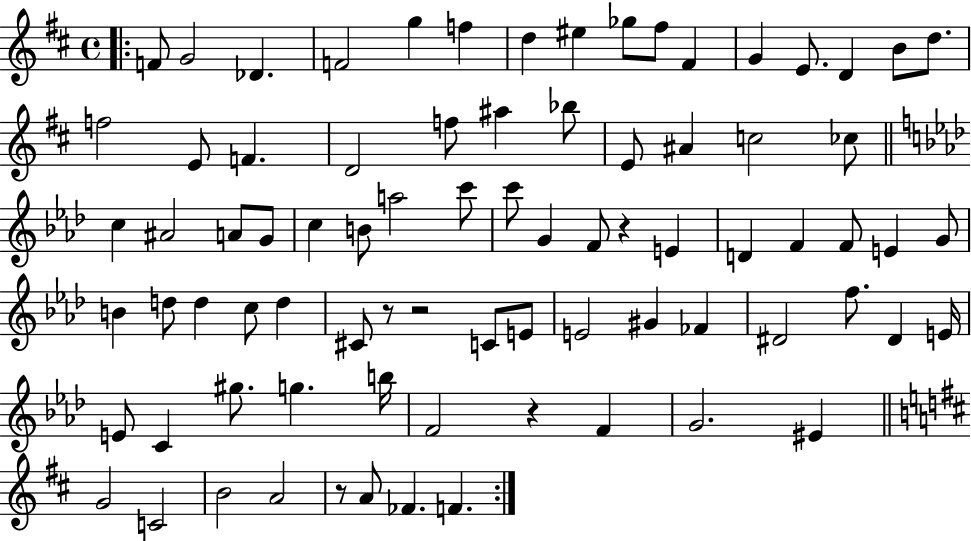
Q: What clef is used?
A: treble